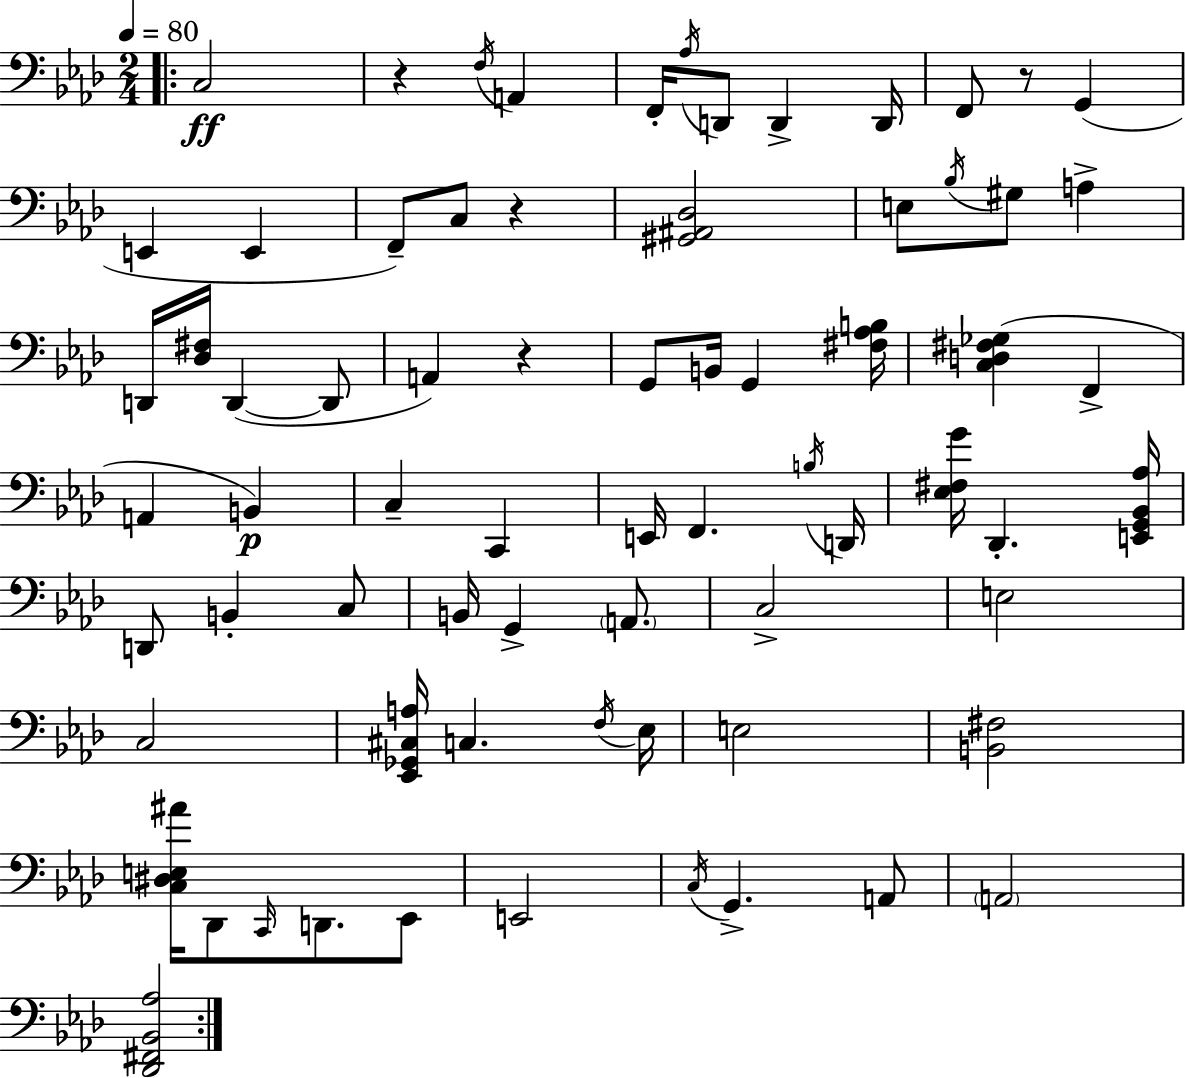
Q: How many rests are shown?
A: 4